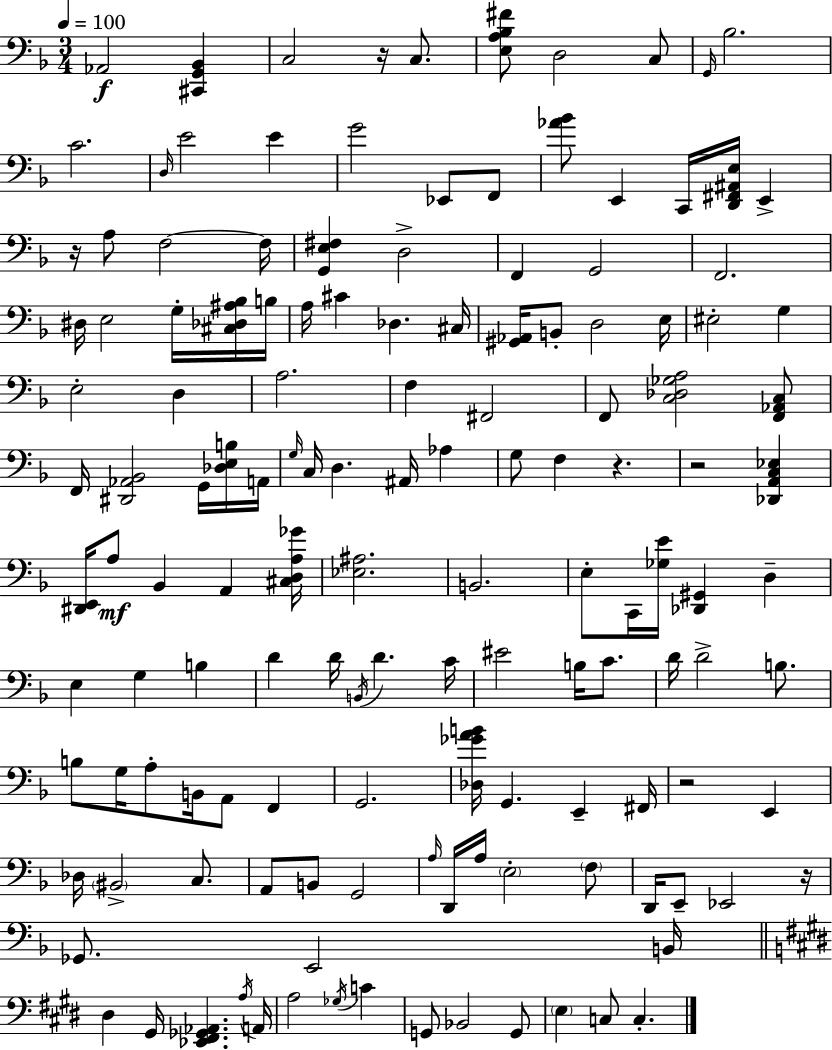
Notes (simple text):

Ab2/h [C#2,G2,Bb2]/q C3/h R/s C3/e. [E3,A3,Bb3,F#4]/e D3/h C3/e {G2/s} Bb3/h. C4/h. {D3/s} E4/h E4/q G4/h Eb2/e F2/e [Ab4,Bb4]/e E2/q C2/s [D2,F#2,A#2,E3]/s E2/q R/s A3/e F3/h F3/s [G2,E3,F#3]/q D3/h F2/q G2/h F2/h. D#3/s E3/h G3/s [C#3,Db3,A#3,Bb3]/s B3/s A3/s C#4/q Db3/q. C#3/s [G#2,Ab2]/s B2/e D3/h E3/s E#3/h G3/q E3/h D3/q A3/h. F3/q F#2/h F2/e [C3,Db3,Gb3,A3]/h [F2,Ab2,C3]/e F2/s [D#2,Ab2,Bb2]/h G2/s [Db3,E3,B3]/s A2/s {G3/s} C3/s D3/q. A#2/s Ab3/q G3/e F3/q R/q. R/h [Db2,A2,C3,Eb3]/q [D#2,E2]/s A3/e Bb2/q A2/q [C#3,D3,A3,Gb4]/s [Eb3,A#3]/h. B2/h. E3/e C2/s [Gb3,E4]/s [Db2,G#2]/q D3/q E3/q G3/q B3/q D4/q D4/s {B2/s} D4/q. C4/s E#4/h B3/s C4/e. D4/s D4/h B3/e. B3/e G3/s A3/e B2/s A2/e F2/q G2/h. [Db3,Gb4,A4,B4]/s G2/q. E2/q F#2/s R/h E2/q Db3/s B#2/h C3/e. A2/e B2/e G2/h {A3/s} D2/s A3/s E3/h F3/e D2/s E2/e Eb2/h R/s Gb2/e. E2/h B2/s D#3/q G#2/s [Eb2,F#2,Gb2,Ab2]/q. {A3/s} A2/s A3/h {Gb3/s} C4/q G2/e Bb2/h G2/e E3/q C3/e C3/q.